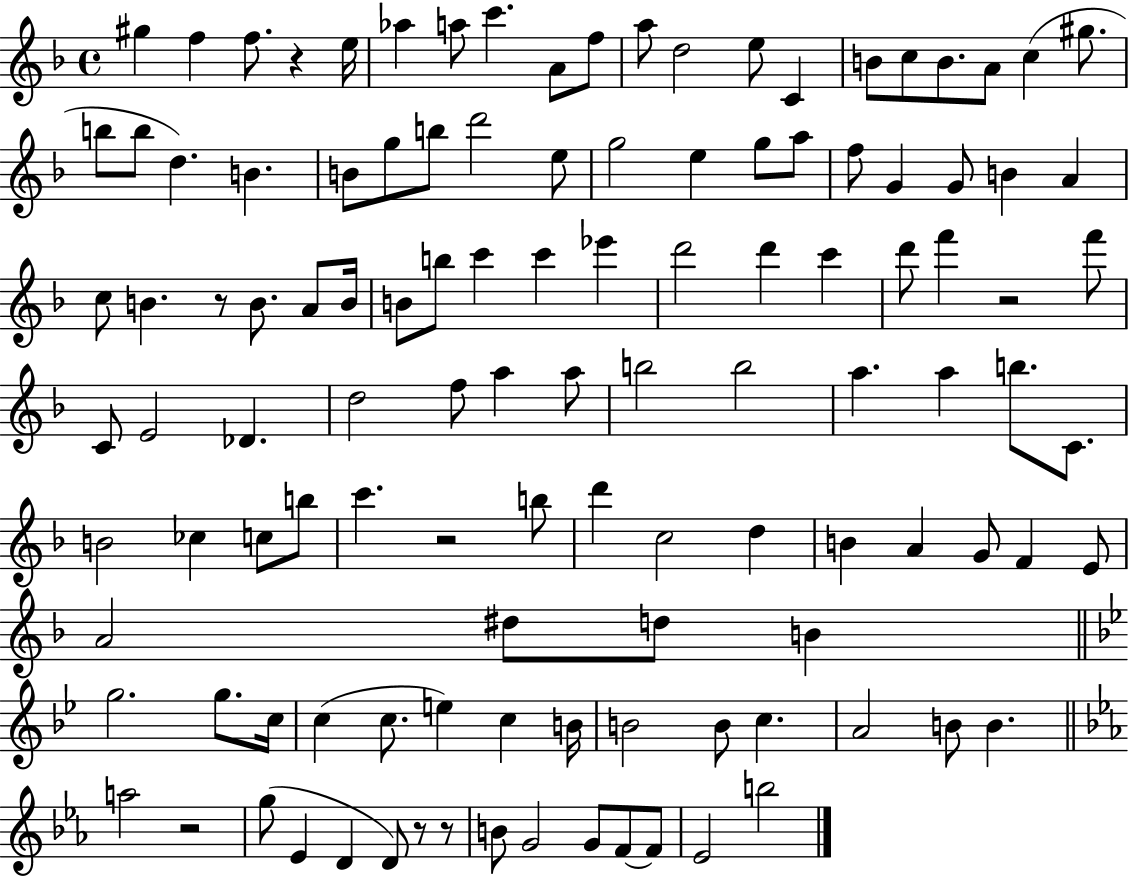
{
  \clef treble
  \time 4/4
  \defaultTimeSignature
  \key f \major
  gis''4 f''4 f''8. r4 e''16 | aes''4 a''8 c'''4. a'8 f''8 | a''8 d''2 e''8 c'4 | b'8 c''8 b'8. a'8 c''4( gis''8. | \break b''8 b''8 d''4.) b'4. | b'8 g''8 b''8 d'''2 e''8 | g''2 e''4 g''8 a''8 | f''8 g'4 g'8 b'4 a'4 | \break c''8 b'4. r8 b'8. a'8 b'16 | b'8 b''8 c'''4 c'''4 ees'''4 | d'''2 d'''4 c'''4 | d'''8 f'''4 r2 f'''8 | \break c'8 e'2 des'4. | d''2 f''8 a''4 a''8 | b''2 b''2 | a''4. a''4 b''8. c'8. | \break b'2 ces''4 c''8 b''8 | c'''4. r2 b''8 | d'''4 c''2 d''4 | b'4 a'4 g'8 f'4 e'8 | \break a'2 dis''8 d''8 b'4 | \bar "||" \break \key g \minor g''2. g''8. c''16 | c''4( c''8. e''4) c''4 b'16 | b'2 b'8 c''4. | a'2 b'8 b'4. | \break \bar "||" \break \key ees \major a''2 r2 | g''8( ees'4 d'4 d'8) r8 r8 | b'8 g'2 g'8 f'8~ f'8 | ees'2 b''2 | \break \bar "|."
}